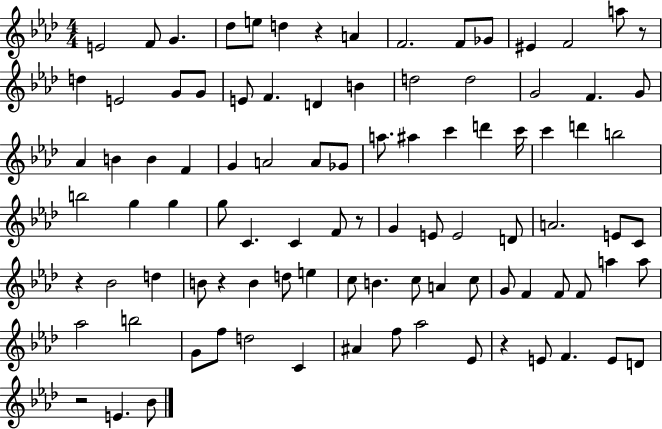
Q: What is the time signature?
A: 4/4